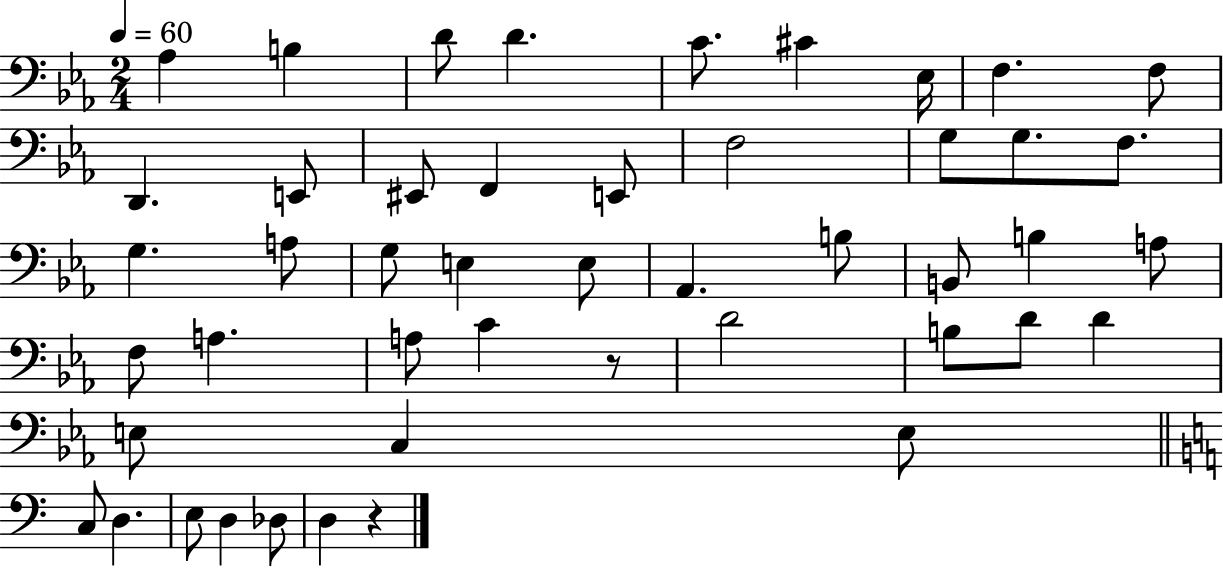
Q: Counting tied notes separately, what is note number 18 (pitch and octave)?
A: F3